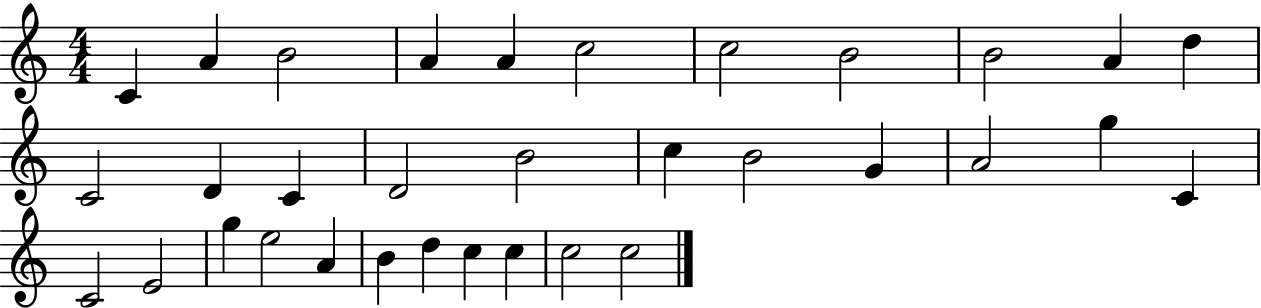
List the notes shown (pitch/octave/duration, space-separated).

C4/q A4/q B4/h A4/q A4/q C5/h C5/h B4/h B4/h A4/q D5/q C4/h D4/q C4/q D4/h B4/h C5/q B4/h G4/q A4/h G5/q C4/q C4/h E4/h G5/q E5/h A4/q B4/q D5/q C5/q C5/q C5/h C5/h